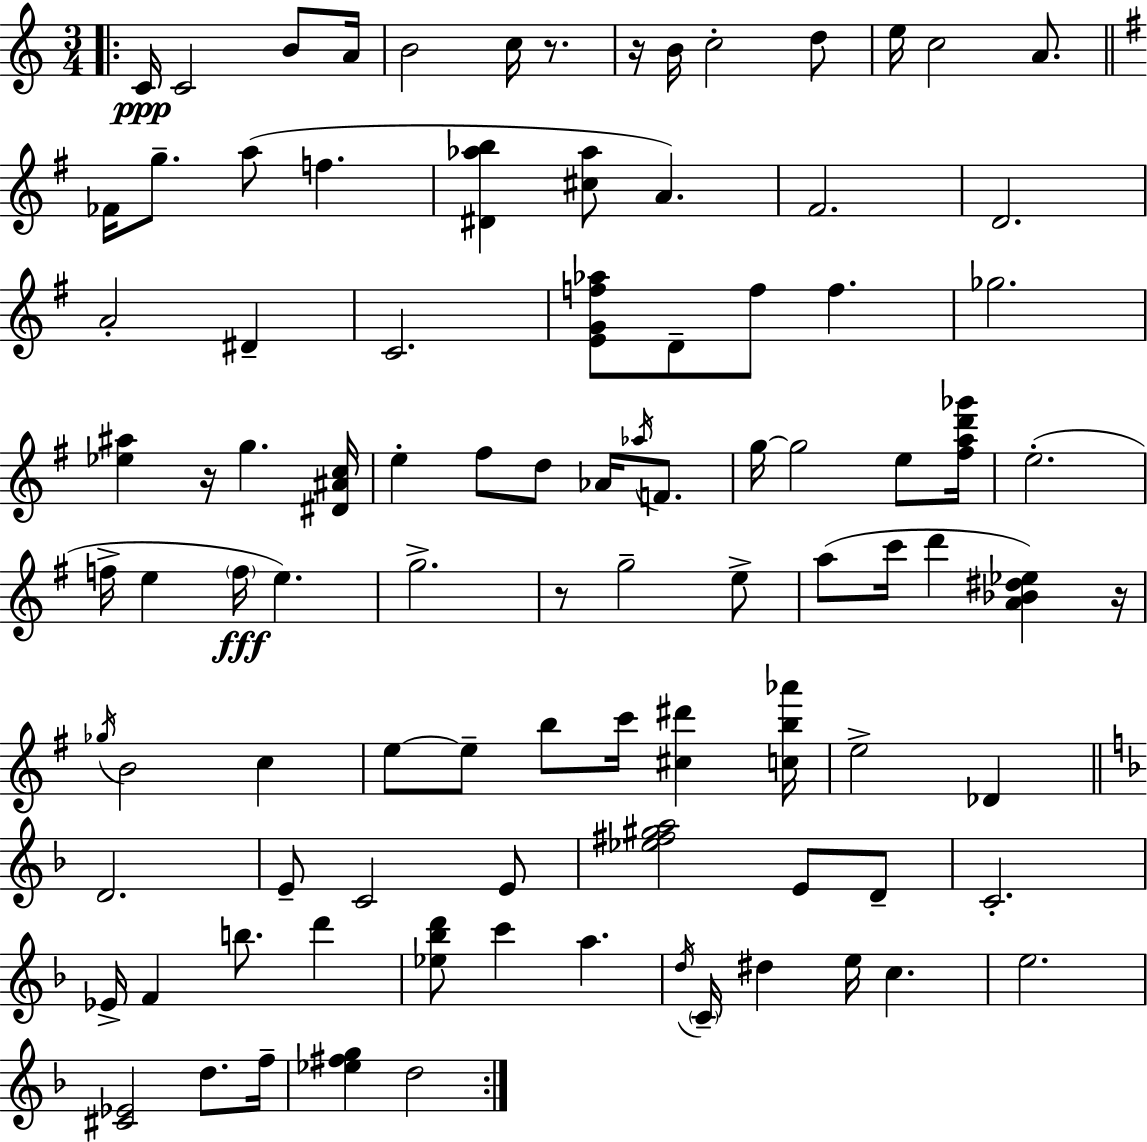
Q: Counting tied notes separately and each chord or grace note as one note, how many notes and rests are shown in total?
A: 96